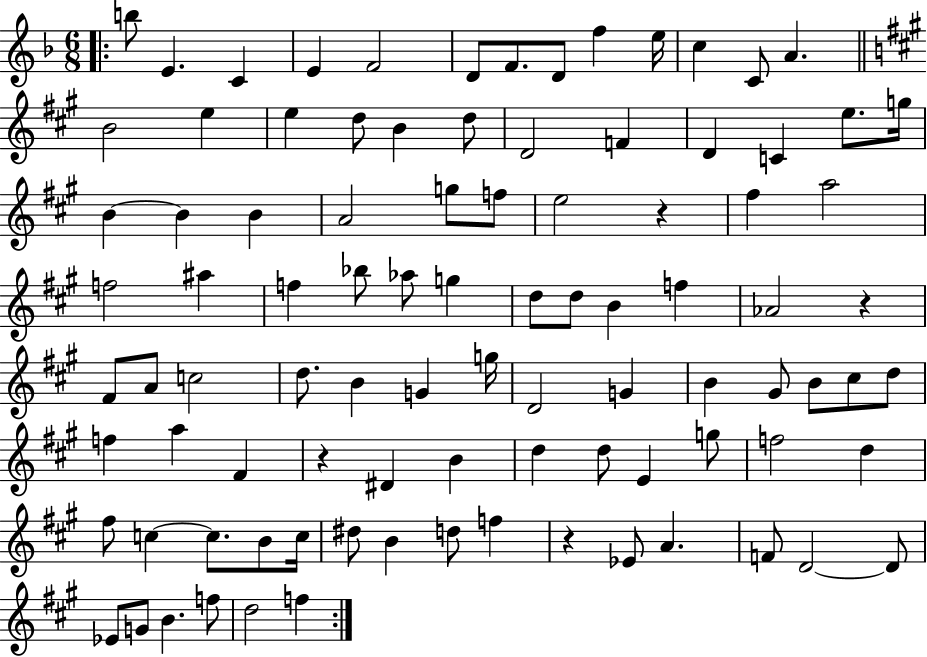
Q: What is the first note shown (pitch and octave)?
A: B5